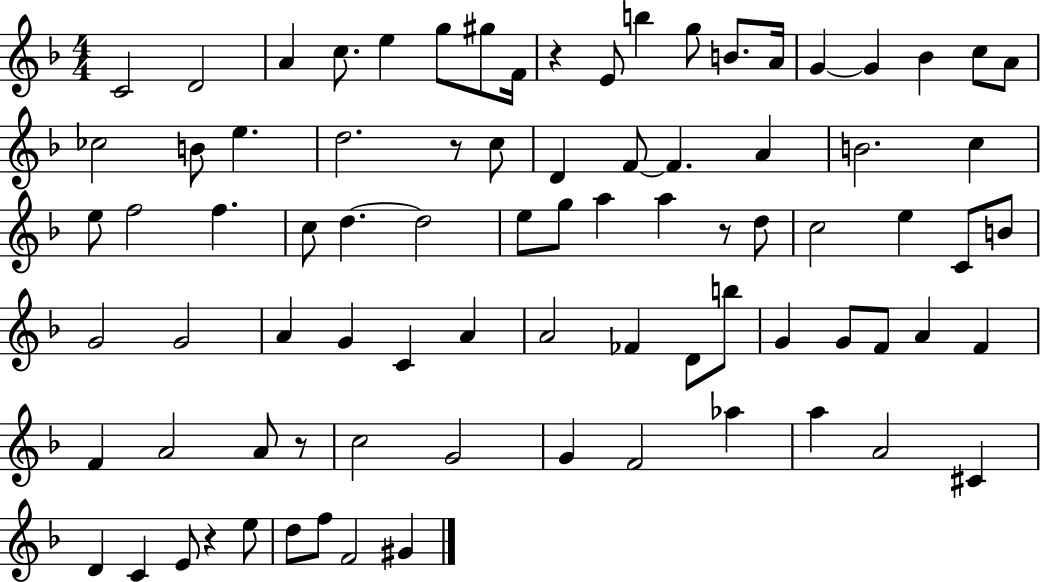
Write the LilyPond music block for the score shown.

{
  \clef treble
  \numericTimeSignature
  \time 4/4
  \key f \major
  c'2 d'2 | a'4 c''8. e''4 g''8 gis''8 f'16 | r4 e'8 b''4 g''8 b'8. a'16 | g'4~ g'4 bes'4 c''8 a'8 | \break ces''2 b'8 e''4. | d''2. r8 c''8 | d'4 f'8~ f'4. a'4 | b'2. c''4 | \break e''8 f''2 f''4. | c''8 d''4.~ d''2 | e''8 g''8 a''4 a''4 r8 d''8 | c''2 e''4 c'8 b'8 | \break g'2 g'2 | a'4 g'4 c'4 a'4 | a'2 fes'4 d'8 b''8 | g'4 g'8 f'8 a'4 f'4 | \break f'4 a'2 a'8 r8 | c''2 g'2 | g'4 f'2 aes''4 | a''4 a'2 cis'4 | \break d'4 c'4 e'8 r4 e''8 | d''8 f''8 f'2 gis'4 | \bar "|."
}